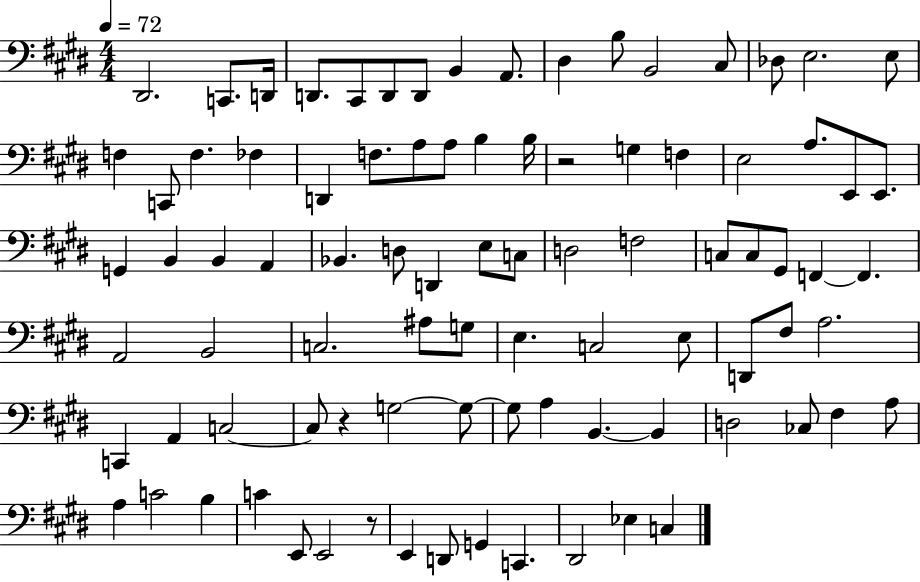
{
  \clef bass
  \numericTimeSignature
  \time 4/4
  \key e \major
  \tempo 4 = 72
  dis,2. c,8. d,16 | d,8. cis,8 d,8 d,8 b,4 a,8. | dis4 b8 b,2 cis8 | des8 e2. e8 | \break f4 c,8 f4. fes4 | d,4 f8. a8 a8 b4 b16 | r2 g4 f4 | e2 a8. e,8 e,8. | \break g,4 b,4 b,4 a,4 | bes,4. d8 d,4 e8 c8 | d2 f2 | c8 c8 gis,8 f,4~ f,4. | \break a,2 b,2 | c2. ais8 g8 | e4. c2 e8 | d,8 fis8 a2. | \break c,4 a,4 c2~ | c8 r4 g2~ g8~ | g8 a4 b,4.~ b,4 | d2 ces8 fis4 a8 | \break a4 c'2 b4 | c'4 e,8 e,2 r8 | e,4 d,8 g,4 c,4. | dis,2 ees4 c4 | \break \bar "|."
}